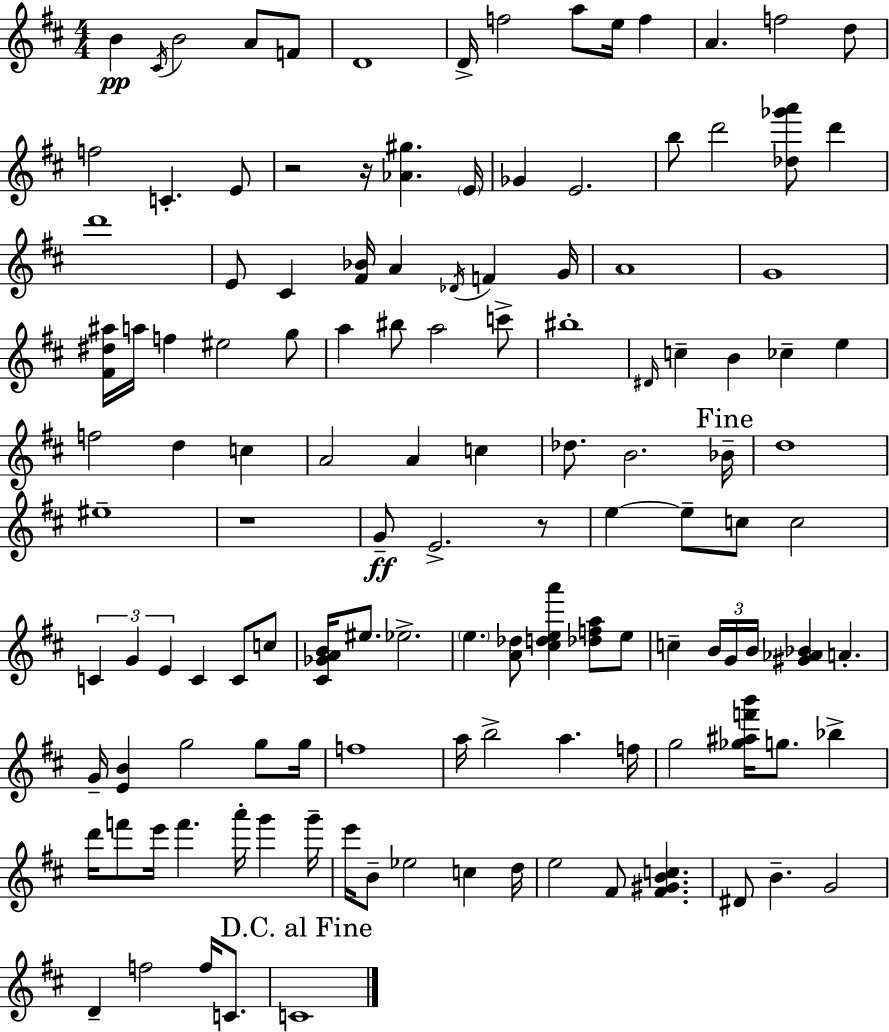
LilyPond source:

{
  \clef treble
  \numericTimeSignature
  \time 4/4
  \key d \major
  b'4\pp \acciaccatura { cis'16 } b'2 a'8 f'8 | d'1 | d'16-> f''2 a''8 e''16 f''4 | a'4. f''2 d''8 | \break f''2 c'4.-. e'8 | r2 r16 <aes' gis''>4. \parenthesize e'16 | ges'4 e'2. | b''8 d'''2 <des'' ges''' a'''>8 d'''4 | \break d'''1 | e'8 cis'4 <fis' bes'>16 a'4 \acciaccatura { des'16 } f'4 g'16 | a'1 | g'1 | \break <fis' dis'' ais''>16 a''16 f''4 eis''2 g''8 | a''4 bis''8 a''2 c'''8-> | bis''1-. | \grace { dis'16 } c''4-- b'4 ces''4-- e''4 | \break f''2 d''4 c''4 | a'2 a'4 c''4 | des''8. b'2. bes'16-- | \once \override Score.RehearsalMark.break-visibility = #begin-of-line-invisible \once \override Score.RehearsalMark.self-alignment-X = #RIGHT \mark "Fine" d''1 | \break eis''1-- | r1 | g'8--\ff e'2.-> r8 | e''4~ e''8-- c''8 c''2 | \break \tuplet 3/2 { c'4 g'4 e'4 } c'4 c'8 c''8 | <cis' ges' a' b'>16 eis''8. ees''2.-> | \parenthesize e''4. <a' des''>8 <cis'' d'' e'' a'''>4 <des'' f'' a''>8 e''8 | c''4-- \tuplet 3/2 { b'16 g'16 b'16 } <gis' aes' bes'>4 a'4.-. | \break g'16-- <e' b'>4 g''2 g''8 g''16 | f''1 | a''16 b''2-> a''4. f''16 | g''2 <ges'' ais'' f''' b'''>16 g''8. bes''4-> | \break d'''16 f'''8 e'''16 f'''4. a'''16-. g'''4 g'''16-- | e'''16 b'8-- ees''2 c''4 d''16 | e''2 fis'8 <fis' gis' b' c''>4. | dis'8 b'4.-- g'2 | \break d'4-- f''2 f''16 c'8. | c'1 | \once \override Score.RehearsalMark.break-visibility = #begin-of-line-invisible \once \override Score.RehearsalMark.self-alignment-X = #RIGHT \mark "D.C. al Fine" \bar "|."
}